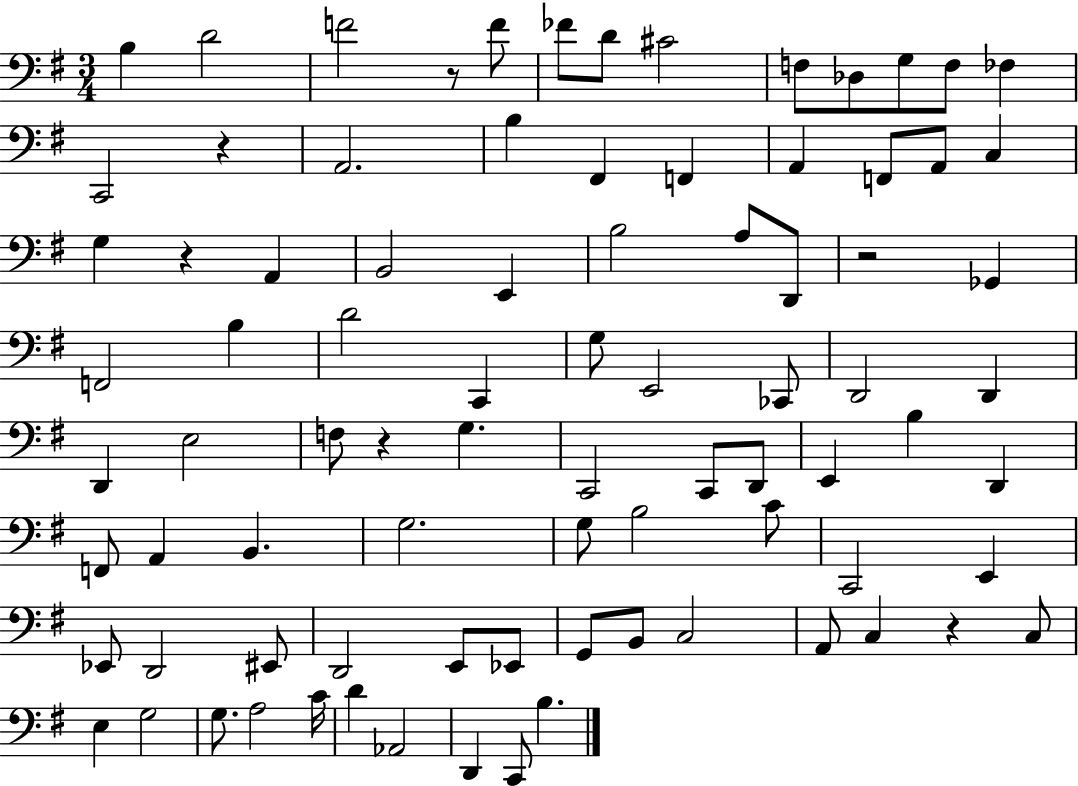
{
  \clef bass
  \numericTimeSignature
  \time 3/4
  \key g \major
  b4 d'2 | f'2 r8 f'8 | fes'8 d'8 cis'2 | f8 des8 g8 f8 fes4 | \break c,2 r4 | a,2. | b4 fis,4 f,4 | a,4 f,8 a,8 c4 | \break g4 r4 a,4 | b,2 e,4 | b2 a8 d,8 | r2 ges,4 | \break f,2 b4 | d'2 c,4 | g8 e,2 ces,8 | d,2 d,4 | \break d,4 e2 | f8 r4 g4. | c,2 c,8 d,8 | e,4 b4 d,4 | \break f,8 a,4 b,4. | g2. | g8 b2 c'8 | c,2 e,4 | \break ees,8 d,2 eis,8 | d,2 e,8 ees,8 | g,8 b,8 c2 | a,8 c4 r4 c8 | \break e4 g2 | g8. a2 c'16 | d'4 aes,2 | d,4 c,8 b4. | \break \bar "|."
}